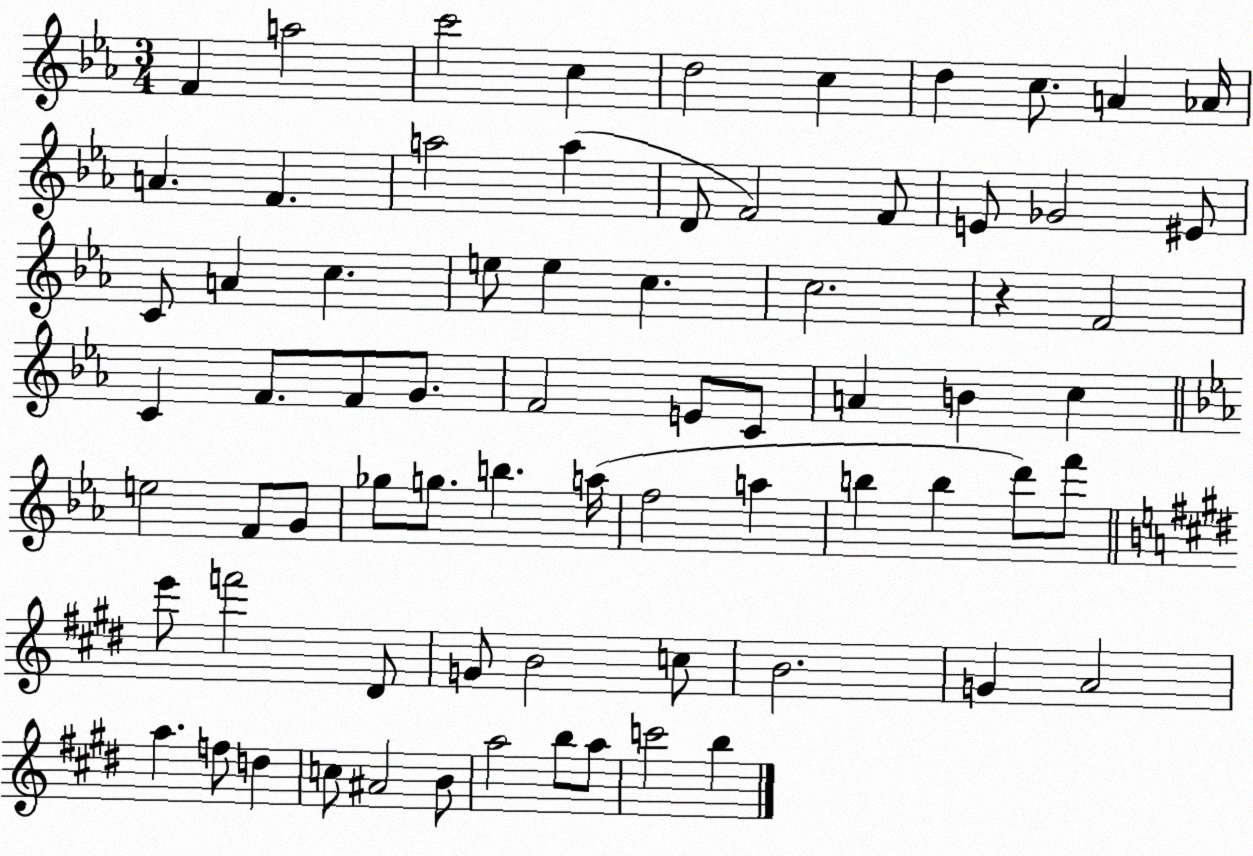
X:1
T:
M:3/4
L:1/8
K:Eb
F2 =a4 | c'4 c2 | d4 c2 | d2 c3/2 =A2 _A/2 |
=A3 F3 | =a4 (=a2 | D F4) F | =E _G4 ^E |
C =A2 c3 | =e =e2 c3 | c6 | z2 F4 |
C2 F3/2 F G3/2 | F4 =E C | =A2 =B2 c2 ||
K:Eb
=e4 F G | _g =g3/2 =b3 (=a/2 | f4 =a2 | =b2 =b2 d') f' ||
K:E
e' =f'4 D | =G B4 =c | B6 | =G2 A4 |
a3 =f =d2 | =c ^A4 B | a4 b a | =c'4 b2 |]